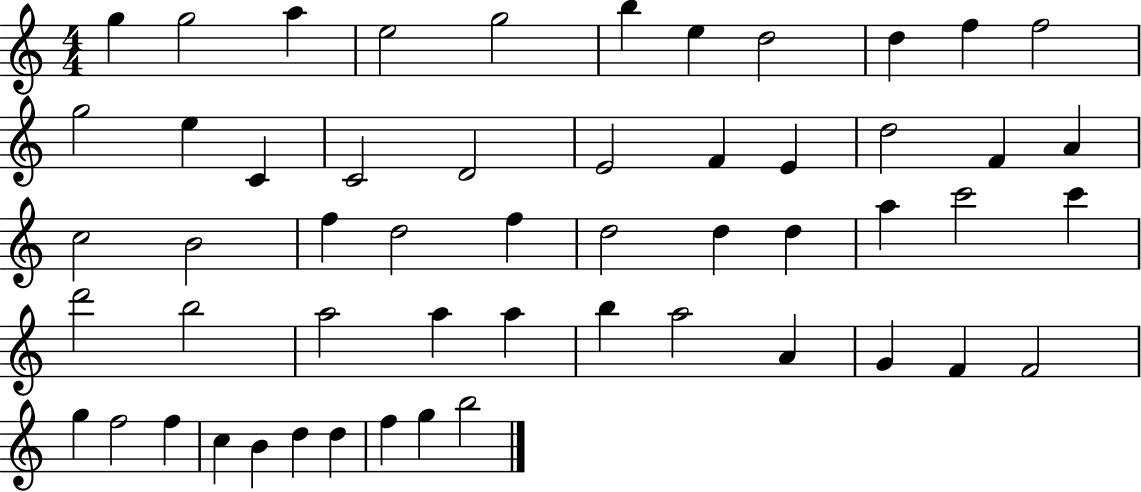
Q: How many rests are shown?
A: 0